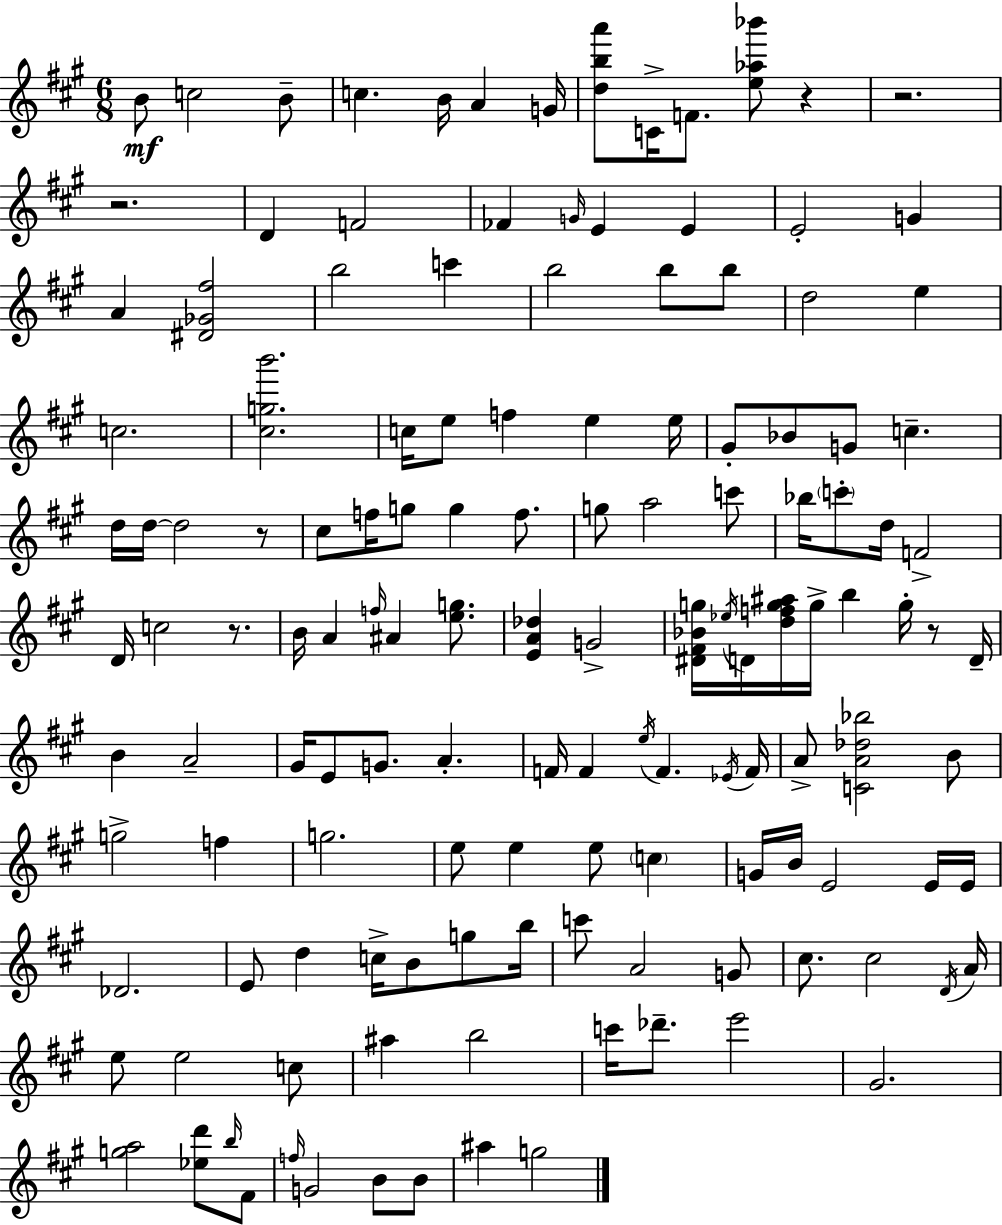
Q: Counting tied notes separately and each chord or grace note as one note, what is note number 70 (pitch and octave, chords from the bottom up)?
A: G5